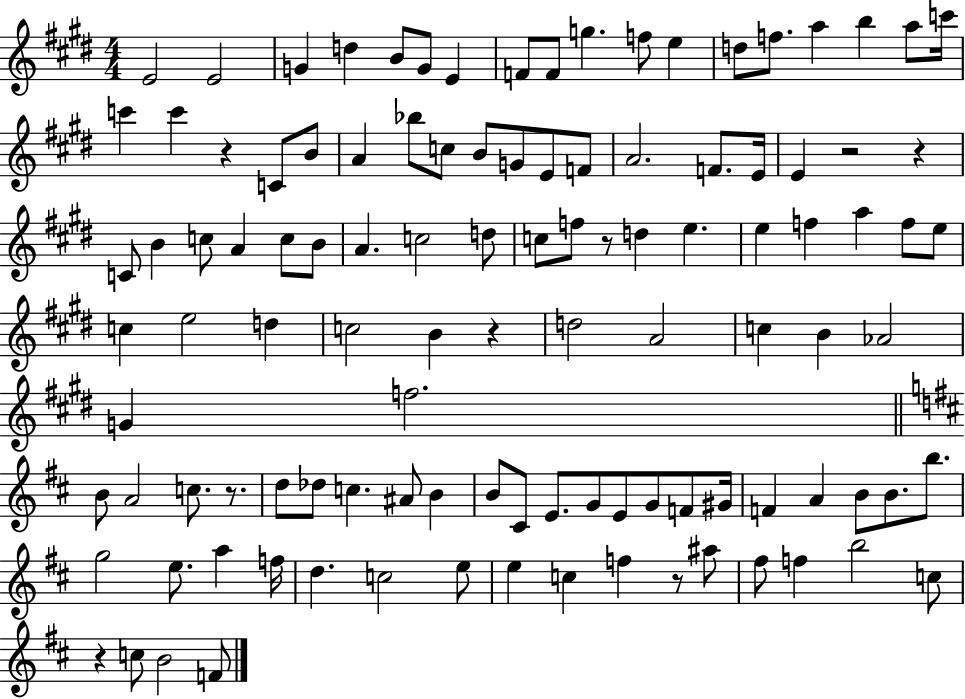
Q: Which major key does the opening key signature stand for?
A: E major